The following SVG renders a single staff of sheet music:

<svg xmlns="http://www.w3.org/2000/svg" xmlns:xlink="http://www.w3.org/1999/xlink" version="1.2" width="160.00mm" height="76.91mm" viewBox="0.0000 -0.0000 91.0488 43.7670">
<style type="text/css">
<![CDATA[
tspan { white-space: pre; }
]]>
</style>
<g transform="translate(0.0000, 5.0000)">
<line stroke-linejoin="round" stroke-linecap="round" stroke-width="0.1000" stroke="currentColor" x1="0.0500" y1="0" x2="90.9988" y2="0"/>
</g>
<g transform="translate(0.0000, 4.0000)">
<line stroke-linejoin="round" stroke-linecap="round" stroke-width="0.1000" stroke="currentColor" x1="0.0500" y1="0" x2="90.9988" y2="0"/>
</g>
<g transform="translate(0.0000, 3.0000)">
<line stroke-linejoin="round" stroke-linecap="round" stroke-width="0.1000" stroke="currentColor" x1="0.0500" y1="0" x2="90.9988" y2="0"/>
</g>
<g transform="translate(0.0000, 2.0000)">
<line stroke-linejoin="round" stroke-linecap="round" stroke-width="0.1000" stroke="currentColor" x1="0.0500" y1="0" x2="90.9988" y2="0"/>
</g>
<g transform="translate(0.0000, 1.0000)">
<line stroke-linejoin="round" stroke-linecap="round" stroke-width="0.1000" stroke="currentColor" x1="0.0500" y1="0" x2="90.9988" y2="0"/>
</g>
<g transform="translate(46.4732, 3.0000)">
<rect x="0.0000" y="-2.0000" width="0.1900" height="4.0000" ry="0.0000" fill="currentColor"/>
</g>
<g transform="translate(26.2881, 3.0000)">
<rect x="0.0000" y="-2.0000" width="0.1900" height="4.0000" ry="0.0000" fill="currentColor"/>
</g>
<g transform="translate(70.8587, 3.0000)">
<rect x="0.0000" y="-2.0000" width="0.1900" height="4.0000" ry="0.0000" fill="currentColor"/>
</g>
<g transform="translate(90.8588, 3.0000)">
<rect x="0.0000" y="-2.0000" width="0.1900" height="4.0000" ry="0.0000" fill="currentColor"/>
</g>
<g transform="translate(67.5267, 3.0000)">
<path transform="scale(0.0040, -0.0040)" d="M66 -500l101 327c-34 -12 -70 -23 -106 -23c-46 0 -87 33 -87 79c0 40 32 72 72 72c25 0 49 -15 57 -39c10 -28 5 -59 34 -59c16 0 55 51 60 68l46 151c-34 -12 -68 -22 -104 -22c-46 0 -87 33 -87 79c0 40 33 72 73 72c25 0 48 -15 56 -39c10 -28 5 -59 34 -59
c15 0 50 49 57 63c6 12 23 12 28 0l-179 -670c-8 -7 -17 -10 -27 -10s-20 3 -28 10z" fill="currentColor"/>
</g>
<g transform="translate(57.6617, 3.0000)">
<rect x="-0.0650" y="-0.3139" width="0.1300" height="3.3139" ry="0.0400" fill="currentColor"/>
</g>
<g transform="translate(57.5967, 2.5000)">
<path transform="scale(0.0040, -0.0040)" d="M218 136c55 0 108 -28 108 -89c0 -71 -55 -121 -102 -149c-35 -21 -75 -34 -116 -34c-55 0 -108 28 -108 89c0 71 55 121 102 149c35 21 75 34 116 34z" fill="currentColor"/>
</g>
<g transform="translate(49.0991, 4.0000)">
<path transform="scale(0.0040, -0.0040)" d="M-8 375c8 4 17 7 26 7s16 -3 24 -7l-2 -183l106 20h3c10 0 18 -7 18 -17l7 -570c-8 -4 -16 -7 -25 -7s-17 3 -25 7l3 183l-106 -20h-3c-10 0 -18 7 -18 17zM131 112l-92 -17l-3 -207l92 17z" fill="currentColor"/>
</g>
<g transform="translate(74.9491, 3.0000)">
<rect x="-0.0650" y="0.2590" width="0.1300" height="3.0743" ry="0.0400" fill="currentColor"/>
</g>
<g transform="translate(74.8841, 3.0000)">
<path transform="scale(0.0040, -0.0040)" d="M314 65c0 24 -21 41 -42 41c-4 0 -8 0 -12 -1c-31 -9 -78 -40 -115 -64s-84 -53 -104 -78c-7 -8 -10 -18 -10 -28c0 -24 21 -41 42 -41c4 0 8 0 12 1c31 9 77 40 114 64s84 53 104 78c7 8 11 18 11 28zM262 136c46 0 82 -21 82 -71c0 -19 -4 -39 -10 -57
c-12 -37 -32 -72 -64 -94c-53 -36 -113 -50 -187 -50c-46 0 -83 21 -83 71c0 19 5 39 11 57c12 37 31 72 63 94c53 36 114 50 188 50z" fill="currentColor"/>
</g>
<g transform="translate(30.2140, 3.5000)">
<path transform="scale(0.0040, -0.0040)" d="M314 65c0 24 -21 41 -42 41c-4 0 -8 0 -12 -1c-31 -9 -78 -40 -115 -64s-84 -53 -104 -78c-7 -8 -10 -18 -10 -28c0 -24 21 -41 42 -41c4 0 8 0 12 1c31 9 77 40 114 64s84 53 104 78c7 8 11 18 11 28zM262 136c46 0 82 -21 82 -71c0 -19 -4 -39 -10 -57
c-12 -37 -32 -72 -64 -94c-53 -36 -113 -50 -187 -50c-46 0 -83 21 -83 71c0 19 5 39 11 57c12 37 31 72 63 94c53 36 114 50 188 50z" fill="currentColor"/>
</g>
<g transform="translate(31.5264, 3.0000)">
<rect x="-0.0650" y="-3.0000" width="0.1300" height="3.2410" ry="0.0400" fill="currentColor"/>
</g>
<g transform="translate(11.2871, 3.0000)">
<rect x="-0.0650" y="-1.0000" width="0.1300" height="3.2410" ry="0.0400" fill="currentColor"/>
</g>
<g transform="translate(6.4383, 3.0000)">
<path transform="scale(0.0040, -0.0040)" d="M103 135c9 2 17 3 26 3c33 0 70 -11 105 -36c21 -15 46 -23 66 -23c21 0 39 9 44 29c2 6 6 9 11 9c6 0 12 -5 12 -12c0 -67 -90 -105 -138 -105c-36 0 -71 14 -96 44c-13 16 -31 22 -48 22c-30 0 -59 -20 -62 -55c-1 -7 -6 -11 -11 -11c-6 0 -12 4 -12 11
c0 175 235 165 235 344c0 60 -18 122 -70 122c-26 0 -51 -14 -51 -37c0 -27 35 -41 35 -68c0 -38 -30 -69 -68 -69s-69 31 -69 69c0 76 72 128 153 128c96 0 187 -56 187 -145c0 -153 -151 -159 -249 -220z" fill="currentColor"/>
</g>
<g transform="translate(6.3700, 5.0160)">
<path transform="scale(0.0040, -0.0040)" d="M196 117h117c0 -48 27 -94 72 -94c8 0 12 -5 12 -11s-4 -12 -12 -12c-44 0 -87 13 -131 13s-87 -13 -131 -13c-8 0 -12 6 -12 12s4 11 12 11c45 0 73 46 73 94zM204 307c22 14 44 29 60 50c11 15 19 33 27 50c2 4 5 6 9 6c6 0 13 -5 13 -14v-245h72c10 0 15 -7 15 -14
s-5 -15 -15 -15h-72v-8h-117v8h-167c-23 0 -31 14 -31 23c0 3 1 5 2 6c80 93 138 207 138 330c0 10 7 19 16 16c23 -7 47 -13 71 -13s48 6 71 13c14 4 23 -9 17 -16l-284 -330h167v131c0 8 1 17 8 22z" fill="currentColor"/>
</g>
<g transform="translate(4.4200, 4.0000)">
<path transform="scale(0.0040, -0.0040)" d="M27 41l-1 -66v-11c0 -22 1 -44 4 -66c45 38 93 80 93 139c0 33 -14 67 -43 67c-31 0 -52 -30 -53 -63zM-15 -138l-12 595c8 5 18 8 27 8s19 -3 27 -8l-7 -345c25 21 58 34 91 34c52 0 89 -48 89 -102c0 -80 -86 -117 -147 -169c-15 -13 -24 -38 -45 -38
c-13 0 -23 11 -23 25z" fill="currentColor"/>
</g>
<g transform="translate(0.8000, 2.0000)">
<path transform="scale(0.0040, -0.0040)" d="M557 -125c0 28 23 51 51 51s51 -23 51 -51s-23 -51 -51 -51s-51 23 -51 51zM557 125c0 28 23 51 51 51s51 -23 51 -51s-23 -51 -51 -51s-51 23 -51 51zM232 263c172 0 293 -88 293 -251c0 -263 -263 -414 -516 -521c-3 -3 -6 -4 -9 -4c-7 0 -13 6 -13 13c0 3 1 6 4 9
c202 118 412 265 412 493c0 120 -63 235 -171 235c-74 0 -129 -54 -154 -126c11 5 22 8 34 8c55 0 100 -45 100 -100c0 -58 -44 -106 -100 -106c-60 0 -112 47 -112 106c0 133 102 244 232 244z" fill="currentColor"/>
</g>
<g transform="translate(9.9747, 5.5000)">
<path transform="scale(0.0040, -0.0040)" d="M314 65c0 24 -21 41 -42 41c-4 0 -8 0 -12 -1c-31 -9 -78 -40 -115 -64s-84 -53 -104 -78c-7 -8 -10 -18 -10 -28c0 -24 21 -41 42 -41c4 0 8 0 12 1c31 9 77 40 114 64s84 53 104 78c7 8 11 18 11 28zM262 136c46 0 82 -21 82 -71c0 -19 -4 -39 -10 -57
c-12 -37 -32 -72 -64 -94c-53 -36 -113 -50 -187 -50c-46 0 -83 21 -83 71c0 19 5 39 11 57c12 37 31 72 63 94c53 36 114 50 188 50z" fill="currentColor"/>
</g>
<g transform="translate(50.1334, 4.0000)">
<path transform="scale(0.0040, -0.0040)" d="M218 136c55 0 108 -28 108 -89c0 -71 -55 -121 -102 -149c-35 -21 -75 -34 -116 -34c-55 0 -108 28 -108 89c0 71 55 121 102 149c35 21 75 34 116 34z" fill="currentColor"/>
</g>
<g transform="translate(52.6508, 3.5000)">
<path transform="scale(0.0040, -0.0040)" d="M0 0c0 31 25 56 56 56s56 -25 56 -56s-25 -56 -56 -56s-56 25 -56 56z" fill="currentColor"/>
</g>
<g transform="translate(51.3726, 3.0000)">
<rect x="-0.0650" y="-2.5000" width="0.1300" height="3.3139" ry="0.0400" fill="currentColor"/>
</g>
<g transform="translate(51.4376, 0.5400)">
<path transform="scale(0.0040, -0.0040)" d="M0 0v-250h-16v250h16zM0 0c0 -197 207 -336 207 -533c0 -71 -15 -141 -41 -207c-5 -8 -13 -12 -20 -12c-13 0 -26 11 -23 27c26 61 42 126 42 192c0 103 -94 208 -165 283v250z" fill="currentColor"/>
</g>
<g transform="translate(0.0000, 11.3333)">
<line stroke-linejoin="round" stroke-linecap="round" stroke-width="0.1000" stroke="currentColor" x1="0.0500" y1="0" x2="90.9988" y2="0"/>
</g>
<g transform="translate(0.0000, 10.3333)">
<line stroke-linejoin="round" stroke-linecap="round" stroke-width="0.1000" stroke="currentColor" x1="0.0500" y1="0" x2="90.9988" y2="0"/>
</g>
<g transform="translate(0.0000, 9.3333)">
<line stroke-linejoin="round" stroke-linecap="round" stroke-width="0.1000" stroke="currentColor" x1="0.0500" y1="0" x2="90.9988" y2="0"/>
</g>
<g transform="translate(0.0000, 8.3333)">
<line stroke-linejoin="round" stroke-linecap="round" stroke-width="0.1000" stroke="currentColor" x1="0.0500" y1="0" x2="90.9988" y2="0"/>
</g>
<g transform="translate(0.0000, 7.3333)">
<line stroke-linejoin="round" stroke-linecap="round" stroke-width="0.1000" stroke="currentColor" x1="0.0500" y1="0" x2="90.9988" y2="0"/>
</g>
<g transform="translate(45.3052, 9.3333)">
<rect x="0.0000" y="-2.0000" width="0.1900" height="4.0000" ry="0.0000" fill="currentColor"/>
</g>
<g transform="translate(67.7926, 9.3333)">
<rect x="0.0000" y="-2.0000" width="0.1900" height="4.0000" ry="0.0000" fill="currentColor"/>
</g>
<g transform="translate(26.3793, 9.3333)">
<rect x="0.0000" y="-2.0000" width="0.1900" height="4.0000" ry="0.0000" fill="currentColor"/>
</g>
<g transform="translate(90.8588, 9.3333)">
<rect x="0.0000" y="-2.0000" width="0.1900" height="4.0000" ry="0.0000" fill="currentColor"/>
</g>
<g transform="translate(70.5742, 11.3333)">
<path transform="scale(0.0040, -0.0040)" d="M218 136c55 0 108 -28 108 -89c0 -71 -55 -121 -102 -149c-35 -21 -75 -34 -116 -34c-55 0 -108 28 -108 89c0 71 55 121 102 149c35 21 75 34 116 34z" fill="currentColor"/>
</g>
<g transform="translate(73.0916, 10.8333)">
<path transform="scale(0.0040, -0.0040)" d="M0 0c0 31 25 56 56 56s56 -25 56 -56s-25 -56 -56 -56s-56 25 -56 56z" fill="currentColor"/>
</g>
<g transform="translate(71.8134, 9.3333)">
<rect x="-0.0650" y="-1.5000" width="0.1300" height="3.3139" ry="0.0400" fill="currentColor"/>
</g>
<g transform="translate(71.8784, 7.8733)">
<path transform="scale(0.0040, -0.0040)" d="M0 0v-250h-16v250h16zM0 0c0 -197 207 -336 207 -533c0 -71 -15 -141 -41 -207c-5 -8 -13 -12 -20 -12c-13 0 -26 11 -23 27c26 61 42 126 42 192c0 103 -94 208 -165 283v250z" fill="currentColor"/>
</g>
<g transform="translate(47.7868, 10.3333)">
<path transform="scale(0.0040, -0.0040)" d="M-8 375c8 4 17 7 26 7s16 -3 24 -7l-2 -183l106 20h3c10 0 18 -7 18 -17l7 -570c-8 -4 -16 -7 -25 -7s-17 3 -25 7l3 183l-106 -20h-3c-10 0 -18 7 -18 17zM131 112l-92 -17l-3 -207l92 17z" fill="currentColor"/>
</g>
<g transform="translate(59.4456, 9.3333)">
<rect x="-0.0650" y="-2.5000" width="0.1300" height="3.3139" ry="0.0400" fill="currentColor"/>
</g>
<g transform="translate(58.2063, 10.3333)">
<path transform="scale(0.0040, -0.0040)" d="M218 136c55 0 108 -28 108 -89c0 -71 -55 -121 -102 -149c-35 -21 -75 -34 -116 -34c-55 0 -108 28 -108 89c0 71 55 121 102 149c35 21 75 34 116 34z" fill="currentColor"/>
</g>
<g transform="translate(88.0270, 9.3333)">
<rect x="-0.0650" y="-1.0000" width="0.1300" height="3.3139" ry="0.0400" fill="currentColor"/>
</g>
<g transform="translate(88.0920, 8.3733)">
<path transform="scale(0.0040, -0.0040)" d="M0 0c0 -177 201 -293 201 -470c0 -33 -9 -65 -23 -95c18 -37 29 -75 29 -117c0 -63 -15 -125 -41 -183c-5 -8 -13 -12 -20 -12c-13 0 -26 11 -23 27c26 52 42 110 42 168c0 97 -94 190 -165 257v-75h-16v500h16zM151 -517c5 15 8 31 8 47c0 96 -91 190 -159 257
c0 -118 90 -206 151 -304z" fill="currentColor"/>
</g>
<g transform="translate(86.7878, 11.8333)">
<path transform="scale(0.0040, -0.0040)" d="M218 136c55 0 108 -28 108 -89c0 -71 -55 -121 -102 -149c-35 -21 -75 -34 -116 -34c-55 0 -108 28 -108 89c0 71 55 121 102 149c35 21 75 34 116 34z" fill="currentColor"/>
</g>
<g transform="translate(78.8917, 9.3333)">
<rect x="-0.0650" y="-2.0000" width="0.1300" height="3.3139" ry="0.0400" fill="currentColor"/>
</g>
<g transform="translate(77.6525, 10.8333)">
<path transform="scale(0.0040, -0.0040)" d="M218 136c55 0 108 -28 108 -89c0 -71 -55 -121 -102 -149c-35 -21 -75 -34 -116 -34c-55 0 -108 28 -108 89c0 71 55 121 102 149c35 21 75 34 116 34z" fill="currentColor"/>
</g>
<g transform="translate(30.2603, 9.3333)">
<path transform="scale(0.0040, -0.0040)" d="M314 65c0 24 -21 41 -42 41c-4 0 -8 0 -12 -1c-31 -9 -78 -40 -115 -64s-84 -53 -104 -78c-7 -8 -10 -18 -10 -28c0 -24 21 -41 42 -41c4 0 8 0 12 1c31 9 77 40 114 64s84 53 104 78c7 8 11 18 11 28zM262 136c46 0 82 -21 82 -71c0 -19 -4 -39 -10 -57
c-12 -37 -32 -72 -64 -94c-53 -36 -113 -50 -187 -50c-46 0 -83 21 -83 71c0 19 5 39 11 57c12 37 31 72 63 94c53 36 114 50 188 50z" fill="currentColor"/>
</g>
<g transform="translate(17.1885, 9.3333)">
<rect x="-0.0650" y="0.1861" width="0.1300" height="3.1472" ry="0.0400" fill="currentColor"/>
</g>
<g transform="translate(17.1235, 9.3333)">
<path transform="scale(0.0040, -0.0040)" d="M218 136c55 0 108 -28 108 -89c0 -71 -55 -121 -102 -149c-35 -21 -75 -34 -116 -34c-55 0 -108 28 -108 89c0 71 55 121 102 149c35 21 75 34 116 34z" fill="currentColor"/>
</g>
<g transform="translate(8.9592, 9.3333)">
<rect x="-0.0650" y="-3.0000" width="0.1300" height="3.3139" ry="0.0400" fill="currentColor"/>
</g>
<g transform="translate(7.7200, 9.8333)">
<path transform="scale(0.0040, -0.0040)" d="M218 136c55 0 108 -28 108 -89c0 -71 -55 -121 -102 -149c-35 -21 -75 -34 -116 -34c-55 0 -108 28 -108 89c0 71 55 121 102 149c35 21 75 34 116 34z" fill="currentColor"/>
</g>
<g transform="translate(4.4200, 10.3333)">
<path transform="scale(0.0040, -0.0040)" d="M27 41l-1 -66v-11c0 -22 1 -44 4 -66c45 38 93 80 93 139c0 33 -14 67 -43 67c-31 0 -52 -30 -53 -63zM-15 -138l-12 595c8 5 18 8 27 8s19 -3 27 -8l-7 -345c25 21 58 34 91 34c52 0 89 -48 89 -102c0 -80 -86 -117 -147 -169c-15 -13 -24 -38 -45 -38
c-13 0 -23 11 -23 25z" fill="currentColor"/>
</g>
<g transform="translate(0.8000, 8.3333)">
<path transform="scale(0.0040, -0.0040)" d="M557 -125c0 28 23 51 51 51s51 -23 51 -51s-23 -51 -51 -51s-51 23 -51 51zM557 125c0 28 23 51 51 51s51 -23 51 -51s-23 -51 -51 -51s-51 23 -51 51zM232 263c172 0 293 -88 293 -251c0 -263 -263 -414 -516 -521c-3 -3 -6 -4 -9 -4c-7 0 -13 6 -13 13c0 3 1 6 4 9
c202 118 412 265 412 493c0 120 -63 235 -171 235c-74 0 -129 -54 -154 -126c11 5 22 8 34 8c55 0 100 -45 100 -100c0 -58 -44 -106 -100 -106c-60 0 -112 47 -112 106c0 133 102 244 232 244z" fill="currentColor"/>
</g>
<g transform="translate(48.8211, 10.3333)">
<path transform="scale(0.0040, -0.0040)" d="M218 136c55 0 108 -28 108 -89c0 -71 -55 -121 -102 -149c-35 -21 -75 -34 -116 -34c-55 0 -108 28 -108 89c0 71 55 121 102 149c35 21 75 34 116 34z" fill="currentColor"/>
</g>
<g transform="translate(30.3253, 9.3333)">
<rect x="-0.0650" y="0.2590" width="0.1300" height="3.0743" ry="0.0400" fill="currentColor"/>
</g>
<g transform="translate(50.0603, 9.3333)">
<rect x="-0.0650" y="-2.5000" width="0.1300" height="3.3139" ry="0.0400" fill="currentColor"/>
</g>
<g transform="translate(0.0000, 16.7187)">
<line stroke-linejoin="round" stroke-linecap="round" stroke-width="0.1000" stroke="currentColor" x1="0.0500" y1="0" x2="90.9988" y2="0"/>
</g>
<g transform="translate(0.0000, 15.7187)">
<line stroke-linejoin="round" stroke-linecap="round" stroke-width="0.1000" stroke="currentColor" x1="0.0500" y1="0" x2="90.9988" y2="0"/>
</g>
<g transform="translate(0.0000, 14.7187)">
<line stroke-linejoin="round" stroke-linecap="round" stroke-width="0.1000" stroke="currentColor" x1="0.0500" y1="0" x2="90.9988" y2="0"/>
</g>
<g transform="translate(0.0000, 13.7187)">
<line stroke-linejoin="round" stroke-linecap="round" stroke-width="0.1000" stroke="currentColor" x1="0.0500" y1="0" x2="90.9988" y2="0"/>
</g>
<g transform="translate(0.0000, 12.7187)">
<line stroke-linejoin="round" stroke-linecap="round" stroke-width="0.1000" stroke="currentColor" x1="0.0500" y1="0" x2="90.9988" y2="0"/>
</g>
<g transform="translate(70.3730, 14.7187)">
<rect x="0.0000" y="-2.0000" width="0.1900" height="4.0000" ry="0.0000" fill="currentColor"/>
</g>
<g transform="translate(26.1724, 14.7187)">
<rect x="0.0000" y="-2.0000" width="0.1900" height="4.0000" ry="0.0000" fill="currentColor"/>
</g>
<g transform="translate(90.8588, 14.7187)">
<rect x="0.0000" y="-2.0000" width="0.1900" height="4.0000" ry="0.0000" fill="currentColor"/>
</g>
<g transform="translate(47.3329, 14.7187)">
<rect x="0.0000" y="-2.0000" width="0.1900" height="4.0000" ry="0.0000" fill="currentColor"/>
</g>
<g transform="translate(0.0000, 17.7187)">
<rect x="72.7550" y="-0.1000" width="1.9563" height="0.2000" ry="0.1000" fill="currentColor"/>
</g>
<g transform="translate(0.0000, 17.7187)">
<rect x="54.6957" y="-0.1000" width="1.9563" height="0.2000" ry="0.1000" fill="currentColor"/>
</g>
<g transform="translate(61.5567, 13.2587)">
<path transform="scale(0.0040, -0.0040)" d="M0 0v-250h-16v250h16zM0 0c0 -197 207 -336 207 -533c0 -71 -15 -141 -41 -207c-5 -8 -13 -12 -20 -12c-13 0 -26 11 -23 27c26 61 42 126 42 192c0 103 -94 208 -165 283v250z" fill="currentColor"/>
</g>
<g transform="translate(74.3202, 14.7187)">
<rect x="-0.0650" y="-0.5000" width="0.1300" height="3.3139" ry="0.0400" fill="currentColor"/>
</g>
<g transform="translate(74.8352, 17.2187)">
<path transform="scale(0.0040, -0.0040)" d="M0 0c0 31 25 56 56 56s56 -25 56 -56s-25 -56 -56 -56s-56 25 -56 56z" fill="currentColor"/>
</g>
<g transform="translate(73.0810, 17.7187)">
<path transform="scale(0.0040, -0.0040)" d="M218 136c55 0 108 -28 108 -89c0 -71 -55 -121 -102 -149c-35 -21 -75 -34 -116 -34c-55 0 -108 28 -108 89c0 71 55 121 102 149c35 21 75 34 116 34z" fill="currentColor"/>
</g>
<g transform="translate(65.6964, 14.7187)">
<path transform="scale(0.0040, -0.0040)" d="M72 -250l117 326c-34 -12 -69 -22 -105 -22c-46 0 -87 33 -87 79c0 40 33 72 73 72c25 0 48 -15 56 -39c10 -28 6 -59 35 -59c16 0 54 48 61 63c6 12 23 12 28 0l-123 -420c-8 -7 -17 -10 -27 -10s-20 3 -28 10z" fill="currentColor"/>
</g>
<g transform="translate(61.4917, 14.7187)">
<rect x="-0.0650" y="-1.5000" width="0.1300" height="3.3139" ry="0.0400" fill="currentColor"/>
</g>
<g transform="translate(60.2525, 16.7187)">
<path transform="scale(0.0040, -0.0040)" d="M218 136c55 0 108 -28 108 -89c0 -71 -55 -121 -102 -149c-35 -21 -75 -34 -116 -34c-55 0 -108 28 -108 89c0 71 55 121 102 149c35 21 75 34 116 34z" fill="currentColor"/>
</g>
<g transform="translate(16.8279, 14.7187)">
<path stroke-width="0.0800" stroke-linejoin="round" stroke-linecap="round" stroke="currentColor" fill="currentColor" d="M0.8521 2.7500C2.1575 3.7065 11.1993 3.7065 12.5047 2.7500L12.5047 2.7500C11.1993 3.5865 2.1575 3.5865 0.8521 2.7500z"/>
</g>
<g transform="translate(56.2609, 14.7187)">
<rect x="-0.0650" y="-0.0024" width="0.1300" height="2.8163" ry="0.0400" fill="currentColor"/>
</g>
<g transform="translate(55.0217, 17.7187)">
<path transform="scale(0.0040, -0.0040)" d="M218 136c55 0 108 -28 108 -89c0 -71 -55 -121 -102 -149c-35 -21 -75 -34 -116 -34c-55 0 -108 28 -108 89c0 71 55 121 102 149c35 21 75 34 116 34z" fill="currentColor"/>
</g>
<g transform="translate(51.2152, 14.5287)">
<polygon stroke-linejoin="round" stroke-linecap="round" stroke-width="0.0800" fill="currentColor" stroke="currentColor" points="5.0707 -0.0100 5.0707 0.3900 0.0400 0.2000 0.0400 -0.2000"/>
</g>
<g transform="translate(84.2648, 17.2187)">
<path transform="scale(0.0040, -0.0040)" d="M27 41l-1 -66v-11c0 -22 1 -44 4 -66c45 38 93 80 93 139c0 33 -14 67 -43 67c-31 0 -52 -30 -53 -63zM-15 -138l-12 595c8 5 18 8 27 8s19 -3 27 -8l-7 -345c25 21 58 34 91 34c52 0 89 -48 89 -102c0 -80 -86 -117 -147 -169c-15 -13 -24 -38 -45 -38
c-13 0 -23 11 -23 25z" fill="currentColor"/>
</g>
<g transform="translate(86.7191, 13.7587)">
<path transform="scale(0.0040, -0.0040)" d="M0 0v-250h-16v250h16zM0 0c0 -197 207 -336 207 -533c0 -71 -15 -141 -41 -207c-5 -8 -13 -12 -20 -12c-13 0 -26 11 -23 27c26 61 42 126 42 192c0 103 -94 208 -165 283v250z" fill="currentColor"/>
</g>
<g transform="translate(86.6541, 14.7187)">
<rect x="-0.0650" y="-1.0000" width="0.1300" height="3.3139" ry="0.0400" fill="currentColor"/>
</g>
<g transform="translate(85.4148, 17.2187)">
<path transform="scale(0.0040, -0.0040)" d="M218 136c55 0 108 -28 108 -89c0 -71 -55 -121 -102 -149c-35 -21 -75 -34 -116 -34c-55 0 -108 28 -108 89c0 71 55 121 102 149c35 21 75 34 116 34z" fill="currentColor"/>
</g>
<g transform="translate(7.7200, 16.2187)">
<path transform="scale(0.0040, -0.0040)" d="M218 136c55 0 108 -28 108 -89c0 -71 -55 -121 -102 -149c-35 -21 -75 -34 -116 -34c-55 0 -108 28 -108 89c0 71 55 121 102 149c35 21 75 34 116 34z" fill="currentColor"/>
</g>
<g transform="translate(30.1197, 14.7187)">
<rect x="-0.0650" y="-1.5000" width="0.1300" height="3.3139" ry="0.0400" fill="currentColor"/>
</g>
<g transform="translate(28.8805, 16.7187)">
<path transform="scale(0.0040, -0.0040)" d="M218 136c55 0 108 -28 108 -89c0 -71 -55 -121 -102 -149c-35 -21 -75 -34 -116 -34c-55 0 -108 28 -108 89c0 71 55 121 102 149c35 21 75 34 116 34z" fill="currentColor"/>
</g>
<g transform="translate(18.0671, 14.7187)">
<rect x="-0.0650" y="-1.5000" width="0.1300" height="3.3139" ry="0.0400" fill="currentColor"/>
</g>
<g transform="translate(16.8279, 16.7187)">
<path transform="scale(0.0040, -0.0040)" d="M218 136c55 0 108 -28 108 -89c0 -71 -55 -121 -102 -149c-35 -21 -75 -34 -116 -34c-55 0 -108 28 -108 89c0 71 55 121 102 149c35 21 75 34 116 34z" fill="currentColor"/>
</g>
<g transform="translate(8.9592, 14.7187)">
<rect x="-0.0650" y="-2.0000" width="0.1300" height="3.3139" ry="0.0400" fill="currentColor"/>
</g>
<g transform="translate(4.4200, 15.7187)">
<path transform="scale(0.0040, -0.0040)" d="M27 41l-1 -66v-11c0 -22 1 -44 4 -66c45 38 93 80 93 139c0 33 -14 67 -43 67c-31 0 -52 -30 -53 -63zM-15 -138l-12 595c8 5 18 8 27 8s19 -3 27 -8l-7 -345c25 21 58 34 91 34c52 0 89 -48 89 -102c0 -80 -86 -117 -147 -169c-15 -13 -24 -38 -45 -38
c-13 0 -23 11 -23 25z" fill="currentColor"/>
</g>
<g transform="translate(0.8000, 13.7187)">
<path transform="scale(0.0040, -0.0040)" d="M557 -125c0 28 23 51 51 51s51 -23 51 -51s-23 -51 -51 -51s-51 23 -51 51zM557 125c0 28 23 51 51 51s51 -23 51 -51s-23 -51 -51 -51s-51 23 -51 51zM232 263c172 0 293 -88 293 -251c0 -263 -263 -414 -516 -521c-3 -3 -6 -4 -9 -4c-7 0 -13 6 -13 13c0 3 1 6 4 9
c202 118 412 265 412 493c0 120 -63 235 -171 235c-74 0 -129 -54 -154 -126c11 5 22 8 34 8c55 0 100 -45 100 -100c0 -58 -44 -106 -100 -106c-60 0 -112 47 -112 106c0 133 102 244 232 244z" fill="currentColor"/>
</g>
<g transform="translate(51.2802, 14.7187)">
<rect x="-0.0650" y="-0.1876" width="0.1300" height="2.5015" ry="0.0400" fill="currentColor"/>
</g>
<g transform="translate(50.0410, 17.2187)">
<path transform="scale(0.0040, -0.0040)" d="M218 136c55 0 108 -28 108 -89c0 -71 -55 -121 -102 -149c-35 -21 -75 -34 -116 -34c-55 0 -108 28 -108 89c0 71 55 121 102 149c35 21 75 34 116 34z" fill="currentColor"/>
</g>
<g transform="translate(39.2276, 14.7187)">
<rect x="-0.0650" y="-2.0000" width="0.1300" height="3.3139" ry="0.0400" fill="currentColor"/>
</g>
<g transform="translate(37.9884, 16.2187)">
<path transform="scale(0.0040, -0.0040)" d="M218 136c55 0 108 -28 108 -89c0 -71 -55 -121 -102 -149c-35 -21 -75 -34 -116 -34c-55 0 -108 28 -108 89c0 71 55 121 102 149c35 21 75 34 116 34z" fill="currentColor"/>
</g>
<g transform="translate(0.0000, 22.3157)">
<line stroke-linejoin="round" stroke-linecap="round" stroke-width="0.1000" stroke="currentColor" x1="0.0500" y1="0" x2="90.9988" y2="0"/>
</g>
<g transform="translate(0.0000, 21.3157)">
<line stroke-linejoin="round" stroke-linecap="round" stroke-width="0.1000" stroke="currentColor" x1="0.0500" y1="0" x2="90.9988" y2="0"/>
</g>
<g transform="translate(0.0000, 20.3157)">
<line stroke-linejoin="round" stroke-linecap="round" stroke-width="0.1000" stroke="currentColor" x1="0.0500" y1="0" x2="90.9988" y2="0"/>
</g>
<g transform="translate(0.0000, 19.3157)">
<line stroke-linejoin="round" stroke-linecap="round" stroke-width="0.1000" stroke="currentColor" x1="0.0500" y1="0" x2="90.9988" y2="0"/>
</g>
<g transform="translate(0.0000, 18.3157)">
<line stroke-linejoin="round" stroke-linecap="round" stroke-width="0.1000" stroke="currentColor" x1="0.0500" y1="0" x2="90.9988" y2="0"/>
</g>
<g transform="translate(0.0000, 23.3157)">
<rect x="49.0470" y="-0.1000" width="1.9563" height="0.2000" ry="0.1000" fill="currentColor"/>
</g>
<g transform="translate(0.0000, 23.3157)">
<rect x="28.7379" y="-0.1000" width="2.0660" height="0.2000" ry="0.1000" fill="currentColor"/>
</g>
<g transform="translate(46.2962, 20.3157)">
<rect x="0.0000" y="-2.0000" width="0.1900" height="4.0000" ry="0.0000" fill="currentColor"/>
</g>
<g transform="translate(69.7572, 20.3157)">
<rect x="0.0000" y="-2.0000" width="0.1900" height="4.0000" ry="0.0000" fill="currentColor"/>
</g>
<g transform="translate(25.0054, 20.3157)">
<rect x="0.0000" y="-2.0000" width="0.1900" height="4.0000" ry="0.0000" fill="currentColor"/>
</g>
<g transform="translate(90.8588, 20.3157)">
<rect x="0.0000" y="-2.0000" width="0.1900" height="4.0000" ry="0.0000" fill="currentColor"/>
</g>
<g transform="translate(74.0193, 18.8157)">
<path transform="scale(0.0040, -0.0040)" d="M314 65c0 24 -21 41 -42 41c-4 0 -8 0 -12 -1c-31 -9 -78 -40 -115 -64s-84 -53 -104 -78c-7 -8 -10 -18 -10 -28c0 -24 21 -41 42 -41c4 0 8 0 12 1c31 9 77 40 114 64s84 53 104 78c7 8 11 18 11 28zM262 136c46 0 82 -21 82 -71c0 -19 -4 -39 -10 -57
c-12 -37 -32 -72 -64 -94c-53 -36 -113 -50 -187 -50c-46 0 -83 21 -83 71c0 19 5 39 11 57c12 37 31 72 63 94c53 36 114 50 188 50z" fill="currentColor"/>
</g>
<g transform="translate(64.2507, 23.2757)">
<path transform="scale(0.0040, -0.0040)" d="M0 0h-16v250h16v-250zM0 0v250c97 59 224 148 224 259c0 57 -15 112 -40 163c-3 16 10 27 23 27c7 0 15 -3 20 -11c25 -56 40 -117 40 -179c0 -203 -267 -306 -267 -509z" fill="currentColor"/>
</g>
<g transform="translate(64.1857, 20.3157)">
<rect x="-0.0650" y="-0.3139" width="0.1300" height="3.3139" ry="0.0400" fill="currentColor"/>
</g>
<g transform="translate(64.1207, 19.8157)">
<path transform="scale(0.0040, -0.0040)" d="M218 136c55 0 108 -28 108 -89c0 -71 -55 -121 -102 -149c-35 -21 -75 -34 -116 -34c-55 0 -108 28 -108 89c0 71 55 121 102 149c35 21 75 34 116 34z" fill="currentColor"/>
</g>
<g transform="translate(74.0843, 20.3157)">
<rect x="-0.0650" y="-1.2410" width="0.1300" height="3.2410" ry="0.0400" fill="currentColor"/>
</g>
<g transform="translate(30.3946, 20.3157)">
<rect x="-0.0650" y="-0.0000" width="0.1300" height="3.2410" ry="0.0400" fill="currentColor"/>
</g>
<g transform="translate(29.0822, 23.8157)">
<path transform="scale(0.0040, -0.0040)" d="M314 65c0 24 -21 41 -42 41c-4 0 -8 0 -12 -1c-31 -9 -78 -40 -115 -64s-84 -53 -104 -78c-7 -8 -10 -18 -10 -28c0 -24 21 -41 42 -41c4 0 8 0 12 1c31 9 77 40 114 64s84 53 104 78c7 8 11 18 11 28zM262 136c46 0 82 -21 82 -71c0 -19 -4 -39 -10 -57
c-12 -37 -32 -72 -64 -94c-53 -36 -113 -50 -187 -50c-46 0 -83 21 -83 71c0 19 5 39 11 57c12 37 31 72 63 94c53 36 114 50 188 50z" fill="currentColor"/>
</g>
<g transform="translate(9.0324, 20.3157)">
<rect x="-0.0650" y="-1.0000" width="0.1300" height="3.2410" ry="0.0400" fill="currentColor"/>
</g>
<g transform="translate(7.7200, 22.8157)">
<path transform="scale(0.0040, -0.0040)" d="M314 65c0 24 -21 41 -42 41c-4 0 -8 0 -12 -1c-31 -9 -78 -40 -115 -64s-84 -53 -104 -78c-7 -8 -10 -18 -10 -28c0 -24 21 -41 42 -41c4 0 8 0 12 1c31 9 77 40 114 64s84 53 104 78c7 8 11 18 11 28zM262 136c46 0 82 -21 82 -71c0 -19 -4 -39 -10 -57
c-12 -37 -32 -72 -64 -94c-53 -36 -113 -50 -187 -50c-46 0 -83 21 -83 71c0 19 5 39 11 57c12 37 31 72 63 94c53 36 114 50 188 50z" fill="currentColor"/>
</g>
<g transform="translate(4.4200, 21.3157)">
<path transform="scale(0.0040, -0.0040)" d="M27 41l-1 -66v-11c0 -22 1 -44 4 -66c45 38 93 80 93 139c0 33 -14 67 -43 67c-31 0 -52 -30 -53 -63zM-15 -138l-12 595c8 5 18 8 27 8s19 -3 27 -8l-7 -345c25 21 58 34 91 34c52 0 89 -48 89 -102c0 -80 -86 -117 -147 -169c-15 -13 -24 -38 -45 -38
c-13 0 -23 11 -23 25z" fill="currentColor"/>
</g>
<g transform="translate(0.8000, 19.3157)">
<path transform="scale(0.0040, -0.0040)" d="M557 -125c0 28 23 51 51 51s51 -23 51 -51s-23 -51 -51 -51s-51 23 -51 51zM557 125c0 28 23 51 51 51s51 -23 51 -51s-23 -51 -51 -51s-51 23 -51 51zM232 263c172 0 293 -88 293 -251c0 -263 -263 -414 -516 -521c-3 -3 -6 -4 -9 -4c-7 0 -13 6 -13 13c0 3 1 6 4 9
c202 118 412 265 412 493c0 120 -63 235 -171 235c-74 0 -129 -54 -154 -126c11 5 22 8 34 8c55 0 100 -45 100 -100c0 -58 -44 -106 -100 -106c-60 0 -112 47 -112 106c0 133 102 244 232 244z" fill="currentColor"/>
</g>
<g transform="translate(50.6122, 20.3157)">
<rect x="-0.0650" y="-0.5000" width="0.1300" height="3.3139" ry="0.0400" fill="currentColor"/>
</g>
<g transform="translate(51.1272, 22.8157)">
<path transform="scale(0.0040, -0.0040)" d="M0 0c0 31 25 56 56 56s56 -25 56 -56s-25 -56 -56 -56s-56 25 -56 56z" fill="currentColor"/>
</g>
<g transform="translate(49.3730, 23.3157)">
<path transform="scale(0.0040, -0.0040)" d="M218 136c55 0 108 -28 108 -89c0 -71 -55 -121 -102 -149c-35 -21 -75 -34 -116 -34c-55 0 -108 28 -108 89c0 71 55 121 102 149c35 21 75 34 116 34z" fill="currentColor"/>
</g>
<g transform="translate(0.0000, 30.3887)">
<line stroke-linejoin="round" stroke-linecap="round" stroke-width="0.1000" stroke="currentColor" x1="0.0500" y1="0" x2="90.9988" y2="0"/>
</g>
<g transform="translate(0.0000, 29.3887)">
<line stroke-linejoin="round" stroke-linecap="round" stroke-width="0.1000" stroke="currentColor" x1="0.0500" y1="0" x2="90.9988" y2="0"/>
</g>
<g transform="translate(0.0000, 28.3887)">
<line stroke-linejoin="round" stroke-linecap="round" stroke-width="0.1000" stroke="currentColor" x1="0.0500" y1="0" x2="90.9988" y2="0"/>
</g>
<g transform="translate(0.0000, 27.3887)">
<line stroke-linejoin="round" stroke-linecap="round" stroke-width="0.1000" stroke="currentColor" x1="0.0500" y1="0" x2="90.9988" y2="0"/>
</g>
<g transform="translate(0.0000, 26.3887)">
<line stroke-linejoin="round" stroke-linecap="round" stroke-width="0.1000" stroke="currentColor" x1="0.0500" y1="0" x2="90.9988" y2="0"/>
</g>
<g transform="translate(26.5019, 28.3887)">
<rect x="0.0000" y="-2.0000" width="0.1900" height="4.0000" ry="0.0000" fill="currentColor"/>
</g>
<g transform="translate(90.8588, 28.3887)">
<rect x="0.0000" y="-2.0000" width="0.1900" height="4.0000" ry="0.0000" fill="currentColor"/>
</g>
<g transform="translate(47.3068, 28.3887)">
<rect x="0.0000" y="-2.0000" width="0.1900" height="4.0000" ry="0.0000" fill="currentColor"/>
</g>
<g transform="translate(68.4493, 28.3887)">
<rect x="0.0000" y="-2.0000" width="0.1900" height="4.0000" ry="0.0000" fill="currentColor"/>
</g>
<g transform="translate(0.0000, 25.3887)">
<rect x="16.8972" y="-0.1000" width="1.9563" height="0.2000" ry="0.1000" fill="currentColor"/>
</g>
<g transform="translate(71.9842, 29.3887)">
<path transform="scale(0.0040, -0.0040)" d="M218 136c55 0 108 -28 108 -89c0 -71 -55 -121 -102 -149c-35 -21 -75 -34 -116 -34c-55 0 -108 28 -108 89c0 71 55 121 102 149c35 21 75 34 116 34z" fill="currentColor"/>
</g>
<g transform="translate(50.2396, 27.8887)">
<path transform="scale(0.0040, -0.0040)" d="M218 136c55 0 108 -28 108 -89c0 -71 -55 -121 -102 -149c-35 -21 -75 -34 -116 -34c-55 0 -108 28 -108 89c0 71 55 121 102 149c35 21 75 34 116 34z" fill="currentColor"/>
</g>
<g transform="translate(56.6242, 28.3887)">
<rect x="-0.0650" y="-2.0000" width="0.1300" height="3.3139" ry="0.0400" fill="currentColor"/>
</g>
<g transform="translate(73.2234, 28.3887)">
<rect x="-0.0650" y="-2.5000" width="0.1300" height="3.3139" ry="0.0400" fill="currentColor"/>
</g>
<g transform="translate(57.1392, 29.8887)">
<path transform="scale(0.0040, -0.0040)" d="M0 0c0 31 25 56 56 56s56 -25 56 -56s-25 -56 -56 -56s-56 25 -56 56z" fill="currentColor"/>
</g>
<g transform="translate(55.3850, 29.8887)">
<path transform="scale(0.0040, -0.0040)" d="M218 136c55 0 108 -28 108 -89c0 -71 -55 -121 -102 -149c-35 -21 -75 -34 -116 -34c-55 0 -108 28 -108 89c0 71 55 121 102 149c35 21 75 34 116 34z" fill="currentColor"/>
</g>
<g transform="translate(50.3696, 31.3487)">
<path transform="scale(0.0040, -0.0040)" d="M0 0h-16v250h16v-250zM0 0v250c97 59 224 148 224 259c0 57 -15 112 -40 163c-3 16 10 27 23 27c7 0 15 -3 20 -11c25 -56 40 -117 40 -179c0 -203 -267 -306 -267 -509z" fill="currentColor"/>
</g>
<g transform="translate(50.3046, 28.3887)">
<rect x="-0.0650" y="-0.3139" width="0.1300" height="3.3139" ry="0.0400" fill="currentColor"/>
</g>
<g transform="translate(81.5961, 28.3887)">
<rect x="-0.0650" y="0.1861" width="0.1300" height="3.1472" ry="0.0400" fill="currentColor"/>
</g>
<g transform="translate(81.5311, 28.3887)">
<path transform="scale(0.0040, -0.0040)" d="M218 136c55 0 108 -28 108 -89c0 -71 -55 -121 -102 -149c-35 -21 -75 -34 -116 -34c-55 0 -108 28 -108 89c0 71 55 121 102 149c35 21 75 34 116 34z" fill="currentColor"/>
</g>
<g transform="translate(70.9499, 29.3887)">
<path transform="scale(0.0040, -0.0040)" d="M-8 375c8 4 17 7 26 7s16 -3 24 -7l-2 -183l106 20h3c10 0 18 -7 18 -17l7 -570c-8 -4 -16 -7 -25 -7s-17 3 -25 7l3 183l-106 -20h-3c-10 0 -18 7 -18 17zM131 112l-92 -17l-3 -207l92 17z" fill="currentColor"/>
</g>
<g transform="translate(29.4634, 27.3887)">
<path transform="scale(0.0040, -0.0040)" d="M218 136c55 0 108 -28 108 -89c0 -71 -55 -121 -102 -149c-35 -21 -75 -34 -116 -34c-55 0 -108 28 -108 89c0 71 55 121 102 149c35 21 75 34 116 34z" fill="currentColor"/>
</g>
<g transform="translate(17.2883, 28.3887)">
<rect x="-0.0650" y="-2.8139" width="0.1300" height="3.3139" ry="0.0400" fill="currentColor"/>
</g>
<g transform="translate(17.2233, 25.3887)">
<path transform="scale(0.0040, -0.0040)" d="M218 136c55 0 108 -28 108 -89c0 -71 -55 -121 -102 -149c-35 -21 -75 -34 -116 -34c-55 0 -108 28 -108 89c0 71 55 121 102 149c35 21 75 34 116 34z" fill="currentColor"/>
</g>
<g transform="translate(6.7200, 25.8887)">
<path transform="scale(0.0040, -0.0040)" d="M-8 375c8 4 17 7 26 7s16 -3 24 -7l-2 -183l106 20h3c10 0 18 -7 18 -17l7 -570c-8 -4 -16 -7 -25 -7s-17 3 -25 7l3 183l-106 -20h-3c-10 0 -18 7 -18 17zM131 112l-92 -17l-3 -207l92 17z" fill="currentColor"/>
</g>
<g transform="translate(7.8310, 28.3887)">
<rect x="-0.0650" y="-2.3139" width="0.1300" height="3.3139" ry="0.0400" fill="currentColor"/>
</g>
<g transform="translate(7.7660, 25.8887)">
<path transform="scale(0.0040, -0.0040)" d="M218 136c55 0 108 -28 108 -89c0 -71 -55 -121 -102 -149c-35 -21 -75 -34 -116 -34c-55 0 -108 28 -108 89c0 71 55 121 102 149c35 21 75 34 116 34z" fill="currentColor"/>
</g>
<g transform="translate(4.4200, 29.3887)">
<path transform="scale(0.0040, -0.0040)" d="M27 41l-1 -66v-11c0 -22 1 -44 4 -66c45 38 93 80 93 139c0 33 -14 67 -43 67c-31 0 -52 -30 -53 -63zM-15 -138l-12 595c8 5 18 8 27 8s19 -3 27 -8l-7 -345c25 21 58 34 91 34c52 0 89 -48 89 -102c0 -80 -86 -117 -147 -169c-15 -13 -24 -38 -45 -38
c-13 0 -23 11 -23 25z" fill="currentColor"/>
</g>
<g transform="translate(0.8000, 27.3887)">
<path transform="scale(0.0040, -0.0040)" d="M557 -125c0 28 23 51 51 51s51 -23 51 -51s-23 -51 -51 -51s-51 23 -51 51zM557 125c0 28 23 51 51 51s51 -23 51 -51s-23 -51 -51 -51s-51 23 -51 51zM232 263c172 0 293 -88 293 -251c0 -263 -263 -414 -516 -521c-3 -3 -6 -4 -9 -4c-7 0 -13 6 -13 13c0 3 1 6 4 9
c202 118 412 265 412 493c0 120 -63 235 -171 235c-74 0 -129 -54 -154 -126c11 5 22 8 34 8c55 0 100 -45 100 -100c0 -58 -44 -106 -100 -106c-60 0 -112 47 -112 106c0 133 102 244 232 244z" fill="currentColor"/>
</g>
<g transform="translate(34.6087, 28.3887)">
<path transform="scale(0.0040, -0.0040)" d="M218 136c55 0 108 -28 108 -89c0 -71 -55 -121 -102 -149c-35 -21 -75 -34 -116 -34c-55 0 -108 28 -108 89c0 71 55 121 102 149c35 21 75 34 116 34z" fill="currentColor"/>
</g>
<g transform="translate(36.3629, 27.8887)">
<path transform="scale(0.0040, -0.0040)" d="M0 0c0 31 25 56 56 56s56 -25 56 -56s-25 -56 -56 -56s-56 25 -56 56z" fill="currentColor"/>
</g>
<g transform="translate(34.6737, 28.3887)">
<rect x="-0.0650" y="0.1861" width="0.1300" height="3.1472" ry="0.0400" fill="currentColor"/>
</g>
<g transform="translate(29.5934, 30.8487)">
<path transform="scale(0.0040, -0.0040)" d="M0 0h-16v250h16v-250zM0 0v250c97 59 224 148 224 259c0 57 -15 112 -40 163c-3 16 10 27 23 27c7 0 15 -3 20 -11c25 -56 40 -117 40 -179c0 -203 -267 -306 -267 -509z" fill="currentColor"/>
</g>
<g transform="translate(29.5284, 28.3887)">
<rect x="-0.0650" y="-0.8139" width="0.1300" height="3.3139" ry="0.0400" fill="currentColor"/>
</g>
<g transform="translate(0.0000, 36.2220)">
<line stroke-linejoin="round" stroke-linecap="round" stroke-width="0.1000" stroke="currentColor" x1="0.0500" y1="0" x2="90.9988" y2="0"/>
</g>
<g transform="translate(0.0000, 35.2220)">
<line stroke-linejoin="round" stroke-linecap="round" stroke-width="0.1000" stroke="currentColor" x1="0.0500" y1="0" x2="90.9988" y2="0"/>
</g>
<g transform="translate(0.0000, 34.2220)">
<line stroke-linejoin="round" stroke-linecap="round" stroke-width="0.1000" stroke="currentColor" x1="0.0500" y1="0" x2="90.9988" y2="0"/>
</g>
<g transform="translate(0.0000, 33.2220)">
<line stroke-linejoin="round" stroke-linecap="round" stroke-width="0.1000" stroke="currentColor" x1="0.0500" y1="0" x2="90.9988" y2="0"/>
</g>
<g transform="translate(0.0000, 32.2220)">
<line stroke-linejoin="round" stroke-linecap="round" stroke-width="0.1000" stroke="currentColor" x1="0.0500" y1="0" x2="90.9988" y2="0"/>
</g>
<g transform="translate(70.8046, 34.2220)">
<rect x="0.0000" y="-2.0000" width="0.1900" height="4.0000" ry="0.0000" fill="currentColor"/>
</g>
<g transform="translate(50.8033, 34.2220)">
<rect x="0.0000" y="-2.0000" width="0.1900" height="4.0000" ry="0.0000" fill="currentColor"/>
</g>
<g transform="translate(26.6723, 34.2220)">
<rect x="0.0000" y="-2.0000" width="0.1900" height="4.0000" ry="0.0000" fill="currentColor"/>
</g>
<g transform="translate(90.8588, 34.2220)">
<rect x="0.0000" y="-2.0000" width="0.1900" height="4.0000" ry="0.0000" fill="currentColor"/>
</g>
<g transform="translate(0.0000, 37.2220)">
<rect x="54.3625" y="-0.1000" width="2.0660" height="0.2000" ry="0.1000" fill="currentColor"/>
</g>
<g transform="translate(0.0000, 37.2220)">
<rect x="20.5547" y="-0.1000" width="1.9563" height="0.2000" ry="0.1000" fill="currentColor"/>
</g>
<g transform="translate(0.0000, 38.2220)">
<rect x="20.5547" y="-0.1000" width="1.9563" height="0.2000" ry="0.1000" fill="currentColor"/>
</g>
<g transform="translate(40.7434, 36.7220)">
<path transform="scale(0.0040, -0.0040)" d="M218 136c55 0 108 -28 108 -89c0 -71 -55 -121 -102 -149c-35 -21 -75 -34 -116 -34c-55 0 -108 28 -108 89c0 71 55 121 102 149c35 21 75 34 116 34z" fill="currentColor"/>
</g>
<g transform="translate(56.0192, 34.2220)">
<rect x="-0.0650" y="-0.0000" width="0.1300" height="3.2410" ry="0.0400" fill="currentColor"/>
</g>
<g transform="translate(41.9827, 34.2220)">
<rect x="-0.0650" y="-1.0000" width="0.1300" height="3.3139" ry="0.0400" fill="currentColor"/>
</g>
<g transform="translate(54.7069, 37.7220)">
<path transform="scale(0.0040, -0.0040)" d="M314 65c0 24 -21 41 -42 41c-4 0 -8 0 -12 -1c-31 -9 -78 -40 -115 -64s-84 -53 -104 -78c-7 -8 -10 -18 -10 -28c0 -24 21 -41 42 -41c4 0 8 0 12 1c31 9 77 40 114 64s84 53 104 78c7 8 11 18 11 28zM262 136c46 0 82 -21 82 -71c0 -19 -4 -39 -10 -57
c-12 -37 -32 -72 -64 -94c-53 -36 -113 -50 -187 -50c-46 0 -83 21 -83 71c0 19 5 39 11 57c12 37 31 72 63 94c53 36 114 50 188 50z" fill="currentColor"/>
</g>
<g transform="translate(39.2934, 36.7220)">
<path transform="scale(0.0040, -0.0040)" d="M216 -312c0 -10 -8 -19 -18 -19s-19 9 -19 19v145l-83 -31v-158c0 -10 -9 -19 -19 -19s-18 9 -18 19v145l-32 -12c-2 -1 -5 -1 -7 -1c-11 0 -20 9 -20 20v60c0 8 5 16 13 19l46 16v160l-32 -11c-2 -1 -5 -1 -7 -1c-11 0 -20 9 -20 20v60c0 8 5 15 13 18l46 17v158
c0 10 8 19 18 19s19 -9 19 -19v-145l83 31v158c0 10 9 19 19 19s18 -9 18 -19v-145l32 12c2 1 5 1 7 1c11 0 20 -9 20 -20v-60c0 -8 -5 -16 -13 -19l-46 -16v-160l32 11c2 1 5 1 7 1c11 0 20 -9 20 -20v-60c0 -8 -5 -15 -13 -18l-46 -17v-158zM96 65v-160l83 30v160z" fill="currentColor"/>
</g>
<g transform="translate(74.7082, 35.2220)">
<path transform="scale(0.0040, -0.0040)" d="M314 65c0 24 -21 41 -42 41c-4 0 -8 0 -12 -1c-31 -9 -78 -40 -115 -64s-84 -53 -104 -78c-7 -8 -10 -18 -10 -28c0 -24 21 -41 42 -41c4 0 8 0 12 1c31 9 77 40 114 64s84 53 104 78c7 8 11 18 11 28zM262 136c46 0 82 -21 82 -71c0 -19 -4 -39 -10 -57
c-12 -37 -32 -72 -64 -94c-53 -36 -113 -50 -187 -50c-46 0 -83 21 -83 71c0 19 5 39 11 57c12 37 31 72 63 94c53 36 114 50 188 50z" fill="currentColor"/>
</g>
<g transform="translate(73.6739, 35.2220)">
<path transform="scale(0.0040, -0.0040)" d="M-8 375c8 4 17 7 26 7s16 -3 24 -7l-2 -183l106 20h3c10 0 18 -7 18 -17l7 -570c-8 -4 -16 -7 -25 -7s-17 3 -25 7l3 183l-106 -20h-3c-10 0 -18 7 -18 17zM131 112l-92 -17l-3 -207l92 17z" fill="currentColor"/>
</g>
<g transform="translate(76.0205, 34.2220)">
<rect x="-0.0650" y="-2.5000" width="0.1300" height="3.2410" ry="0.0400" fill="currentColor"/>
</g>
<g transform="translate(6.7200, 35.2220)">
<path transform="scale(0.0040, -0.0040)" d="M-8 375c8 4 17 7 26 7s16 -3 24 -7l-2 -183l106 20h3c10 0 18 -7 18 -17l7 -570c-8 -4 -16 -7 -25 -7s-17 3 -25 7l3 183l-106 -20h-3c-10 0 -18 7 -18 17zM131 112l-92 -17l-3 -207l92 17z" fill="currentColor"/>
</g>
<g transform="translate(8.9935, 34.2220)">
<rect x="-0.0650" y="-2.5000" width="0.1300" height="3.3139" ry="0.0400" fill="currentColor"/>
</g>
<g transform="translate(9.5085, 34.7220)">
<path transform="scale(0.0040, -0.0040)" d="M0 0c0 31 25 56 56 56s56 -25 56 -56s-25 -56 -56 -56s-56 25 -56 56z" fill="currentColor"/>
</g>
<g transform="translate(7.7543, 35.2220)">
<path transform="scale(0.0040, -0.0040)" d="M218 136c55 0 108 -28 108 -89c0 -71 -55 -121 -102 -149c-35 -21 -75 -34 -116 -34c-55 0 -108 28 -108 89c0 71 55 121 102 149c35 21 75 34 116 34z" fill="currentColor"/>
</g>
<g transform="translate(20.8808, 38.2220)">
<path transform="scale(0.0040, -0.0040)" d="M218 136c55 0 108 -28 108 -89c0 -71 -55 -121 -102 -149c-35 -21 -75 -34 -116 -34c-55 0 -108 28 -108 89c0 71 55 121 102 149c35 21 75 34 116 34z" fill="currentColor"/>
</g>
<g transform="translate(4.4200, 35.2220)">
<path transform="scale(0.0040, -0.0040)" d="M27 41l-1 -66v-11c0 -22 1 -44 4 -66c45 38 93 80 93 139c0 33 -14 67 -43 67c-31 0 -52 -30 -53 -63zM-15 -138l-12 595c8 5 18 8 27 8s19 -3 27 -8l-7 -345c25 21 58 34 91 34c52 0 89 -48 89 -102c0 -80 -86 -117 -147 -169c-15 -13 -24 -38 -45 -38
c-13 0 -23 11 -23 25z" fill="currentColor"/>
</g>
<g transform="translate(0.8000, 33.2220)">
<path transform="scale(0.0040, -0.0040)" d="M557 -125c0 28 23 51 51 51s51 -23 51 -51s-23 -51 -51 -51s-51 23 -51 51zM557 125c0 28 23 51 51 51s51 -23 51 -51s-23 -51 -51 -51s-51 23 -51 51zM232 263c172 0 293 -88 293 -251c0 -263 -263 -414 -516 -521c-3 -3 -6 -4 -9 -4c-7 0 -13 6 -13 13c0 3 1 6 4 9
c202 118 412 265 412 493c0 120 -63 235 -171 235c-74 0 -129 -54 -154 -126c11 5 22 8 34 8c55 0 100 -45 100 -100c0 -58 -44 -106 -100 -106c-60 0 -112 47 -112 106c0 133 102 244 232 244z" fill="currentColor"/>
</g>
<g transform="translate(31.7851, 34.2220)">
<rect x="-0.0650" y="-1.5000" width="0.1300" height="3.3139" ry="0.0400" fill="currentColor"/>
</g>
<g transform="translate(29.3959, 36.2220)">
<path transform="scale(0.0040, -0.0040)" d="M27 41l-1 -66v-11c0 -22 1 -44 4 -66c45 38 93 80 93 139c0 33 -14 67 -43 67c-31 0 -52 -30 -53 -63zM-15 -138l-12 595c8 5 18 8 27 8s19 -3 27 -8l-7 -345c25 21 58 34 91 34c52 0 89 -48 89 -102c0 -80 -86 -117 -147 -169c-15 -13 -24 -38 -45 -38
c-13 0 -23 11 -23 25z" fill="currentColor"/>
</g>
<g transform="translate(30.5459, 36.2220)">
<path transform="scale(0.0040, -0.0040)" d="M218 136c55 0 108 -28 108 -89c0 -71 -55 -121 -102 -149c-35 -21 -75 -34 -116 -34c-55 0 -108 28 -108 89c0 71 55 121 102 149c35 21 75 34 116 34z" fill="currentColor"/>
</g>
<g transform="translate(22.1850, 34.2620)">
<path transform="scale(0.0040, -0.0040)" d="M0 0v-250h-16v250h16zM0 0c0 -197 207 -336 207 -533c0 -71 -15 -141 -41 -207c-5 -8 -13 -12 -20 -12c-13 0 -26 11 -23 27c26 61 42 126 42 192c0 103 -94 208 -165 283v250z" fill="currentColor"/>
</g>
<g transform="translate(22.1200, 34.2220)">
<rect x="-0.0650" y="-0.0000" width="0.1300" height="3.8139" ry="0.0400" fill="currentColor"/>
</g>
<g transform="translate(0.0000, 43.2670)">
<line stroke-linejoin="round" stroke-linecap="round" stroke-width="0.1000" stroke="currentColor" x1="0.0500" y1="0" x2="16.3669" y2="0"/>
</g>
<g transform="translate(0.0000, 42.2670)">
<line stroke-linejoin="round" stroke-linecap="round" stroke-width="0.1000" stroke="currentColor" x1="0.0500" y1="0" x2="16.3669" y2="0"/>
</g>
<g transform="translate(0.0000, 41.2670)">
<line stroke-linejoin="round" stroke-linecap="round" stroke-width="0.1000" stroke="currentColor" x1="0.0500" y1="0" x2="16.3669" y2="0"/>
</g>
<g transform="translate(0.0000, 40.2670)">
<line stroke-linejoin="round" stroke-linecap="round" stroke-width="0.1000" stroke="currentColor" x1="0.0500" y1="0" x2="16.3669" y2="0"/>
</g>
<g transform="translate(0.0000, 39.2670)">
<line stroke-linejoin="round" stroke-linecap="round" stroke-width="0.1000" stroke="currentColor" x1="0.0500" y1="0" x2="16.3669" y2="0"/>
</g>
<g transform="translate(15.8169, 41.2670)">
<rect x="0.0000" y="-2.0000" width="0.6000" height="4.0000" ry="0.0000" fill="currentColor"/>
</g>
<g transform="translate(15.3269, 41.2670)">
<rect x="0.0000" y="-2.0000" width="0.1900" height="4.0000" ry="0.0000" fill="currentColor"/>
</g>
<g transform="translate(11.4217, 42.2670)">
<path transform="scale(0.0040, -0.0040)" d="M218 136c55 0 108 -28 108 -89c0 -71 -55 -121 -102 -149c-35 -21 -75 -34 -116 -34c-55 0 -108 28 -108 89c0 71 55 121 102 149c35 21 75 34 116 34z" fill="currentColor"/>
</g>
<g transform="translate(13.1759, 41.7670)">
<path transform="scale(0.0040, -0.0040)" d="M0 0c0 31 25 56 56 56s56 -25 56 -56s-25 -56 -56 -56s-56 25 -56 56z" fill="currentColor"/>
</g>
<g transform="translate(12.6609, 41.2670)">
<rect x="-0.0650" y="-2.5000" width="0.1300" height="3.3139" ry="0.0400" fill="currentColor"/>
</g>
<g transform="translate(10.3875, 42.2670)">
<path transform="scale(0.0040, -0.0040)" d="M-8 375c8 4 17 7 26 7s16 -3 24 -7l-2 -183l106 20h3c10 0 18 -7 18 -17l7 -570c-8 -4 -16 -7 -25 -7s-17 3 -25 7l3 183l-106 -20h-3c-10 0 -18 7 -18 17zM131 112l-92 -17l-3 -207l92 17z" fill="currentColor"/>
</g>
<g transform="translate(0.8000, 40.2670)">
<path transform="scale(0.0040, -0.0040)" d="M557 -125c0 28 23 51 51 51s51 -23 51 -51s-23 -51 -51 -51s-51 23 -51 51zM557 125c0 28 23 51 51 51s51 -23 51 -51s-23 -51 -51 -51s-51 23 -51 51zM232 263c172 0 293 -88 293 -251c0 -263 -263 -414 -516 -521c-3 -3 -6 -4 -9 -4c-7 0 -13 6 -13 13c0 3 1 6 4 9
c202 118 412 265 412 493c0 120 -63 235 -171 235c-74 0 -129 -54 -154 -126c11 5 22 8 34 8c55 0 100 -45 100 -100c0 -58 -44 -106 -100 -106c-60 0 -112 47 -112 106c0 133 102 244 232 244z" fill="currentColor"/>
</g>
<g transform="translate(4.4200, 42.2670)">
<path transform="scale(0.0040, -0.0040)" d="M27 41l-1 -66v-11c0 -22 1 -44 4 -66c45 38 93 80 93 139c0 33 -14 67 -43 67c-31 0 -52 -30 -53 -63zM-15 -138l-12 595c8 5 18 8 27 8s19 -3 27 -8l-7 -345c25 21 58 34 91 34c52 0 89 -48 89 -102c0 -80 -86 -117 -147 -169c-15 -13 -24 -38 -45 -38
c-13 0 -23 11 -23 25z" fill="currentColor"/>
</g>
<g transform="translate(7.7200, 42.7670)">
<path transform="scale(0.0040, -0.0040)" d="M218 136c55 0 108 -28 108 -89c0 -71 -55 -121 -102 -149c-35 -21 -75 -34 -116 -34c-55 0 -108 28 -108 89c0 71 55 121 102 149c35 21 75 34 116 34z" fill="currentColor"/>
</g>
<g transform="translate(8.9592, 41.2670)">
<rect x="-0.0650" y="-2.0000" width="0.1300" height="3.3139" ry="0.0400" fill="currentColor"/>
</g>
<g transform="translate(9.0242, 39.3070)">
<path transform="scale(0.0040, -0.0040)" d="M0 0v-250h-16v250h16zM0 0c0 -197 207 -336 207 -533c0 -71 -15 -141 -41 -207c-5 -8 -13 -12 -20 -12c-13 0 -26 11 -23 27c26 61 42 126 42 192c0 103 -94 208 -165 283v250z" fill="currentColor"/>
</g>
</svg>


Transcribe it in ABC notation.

X:1
T:
M:2/4
L:1/8
K:F clef=bass
F,,4 | C,4 | =B,,3/2 E,2 z/2 | D,4 |
C,2 D,2 | D,4 | =B,,2 =B,,2 | G,,3/2 A,,2 F,,/2 |
A,,2 G,,2- | G,,2 A,,2 | F,, E,, G,, z | E,,3 _F,, |
F,,4 | D,,4 | E,,3 E, | G,4 |
=B,2 C2 | F, D,3 | E, A,,3 | =B,,2 D,2 |
=B,,3 C,, | _G,,2 ^F,,2 | D,,4 | =B,,4 |
A,, =B,,3 |]